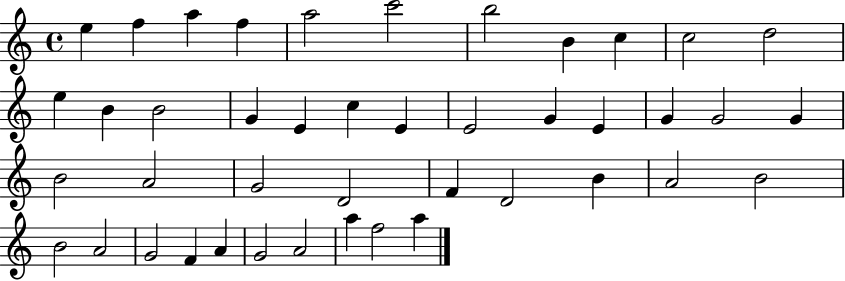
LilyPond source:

{
  \clef treble
  \time 4/4
  \defaultTimeSignature
  \key c \major
  e''4 f''4 a''4 f''4 | a''2 c'''2 | b''2 b'4 c''4 | c''2 d''2 | \break e''4 b'4 b'2 | g'4 e'4 c''4 e'4 | e'2 g'4 e'4 | g'4 g'2 g'4 | \break b'2 a'2 | g'2 d'2 | f'4 d'2 b'4 | a'2 b'2 | \break b'2 a'2 | g'2 f'4 a'4 | g'2 a'2 | a''4 f''2 a''4 | \break \bar "|."
}